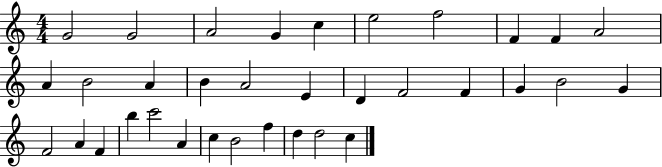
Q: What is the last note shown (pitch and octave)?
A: C5